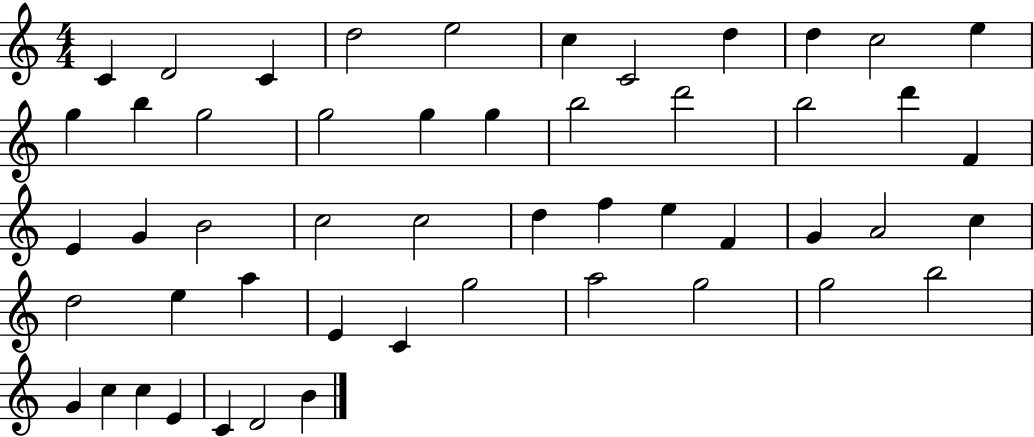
{
  \clef treble
  \numericTimeSignature
  \time 4/4
  \key c \major
  c'4 d'2 c'4 | d''2 e''2 | c''4 c'2 d''4 | d''4 c''2 e''4 | \break g''4 b''4 g''2 | g''2 g''4 g''4 | b''2 d'''2 | b''2 d'''4 f'4 | \break e'4 g'4 b'2 | c''2 c''2 | d''4 f''4 e''4 f'4 | g'4 a'2 c''4 | \break d''2 e''4 a''4 | e'4 c'4 g''2 | a''2 g''2 | g''2 b''2 | \break g'4 c''4 c''4 e'4 | c'4 d'2 b'4 | \bar "|."
}